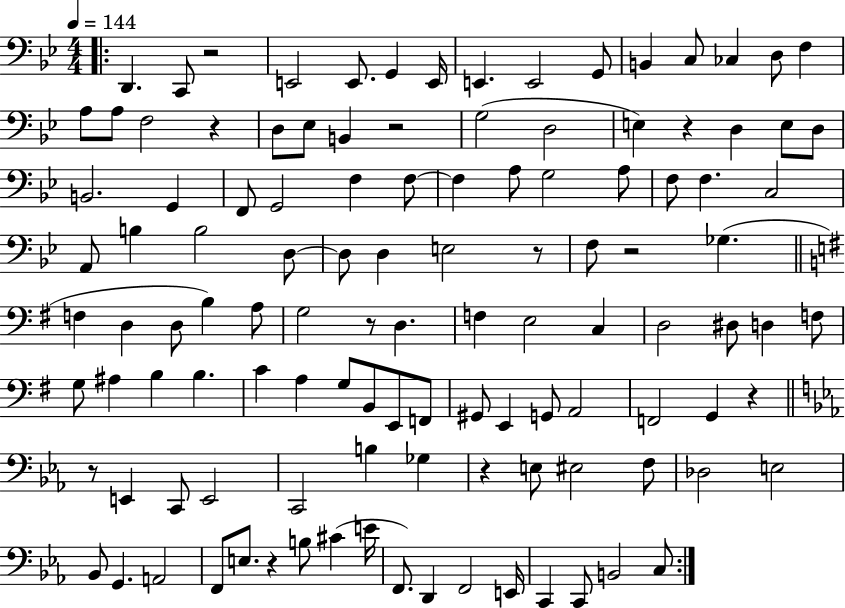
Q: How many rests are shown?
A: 11